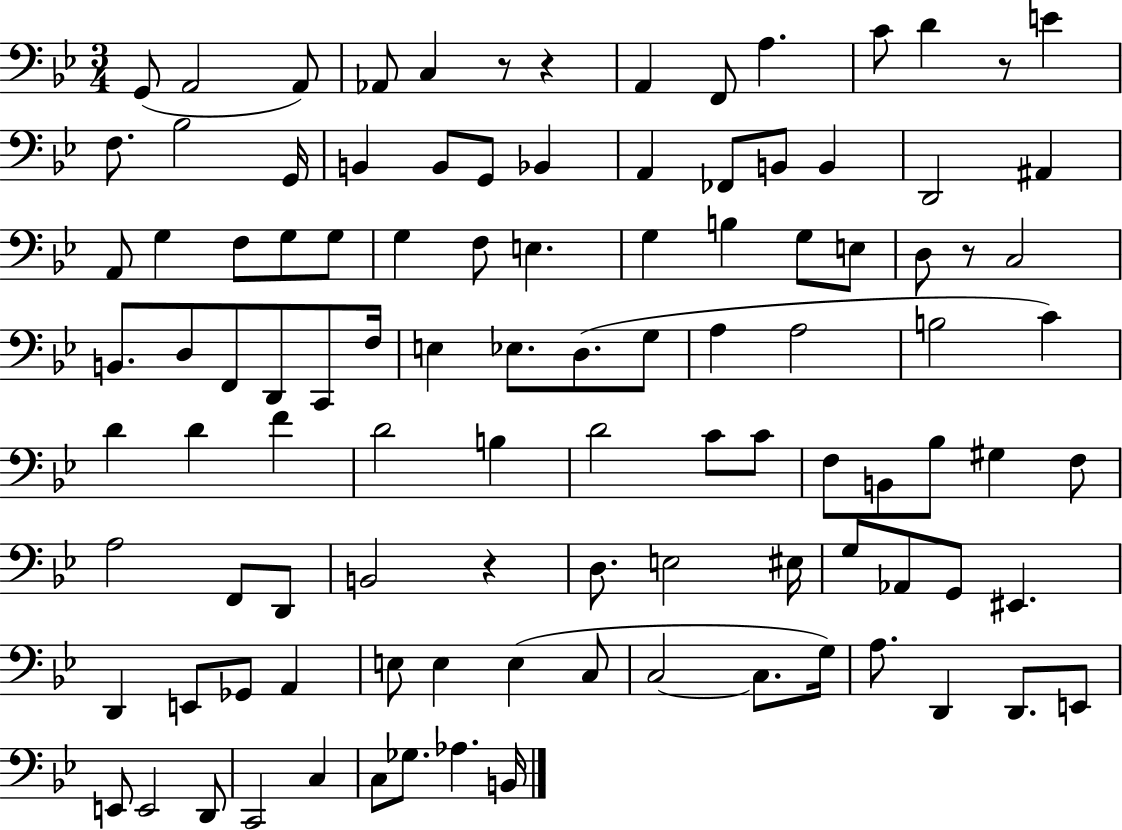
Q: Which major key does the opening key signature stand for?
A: Bb major